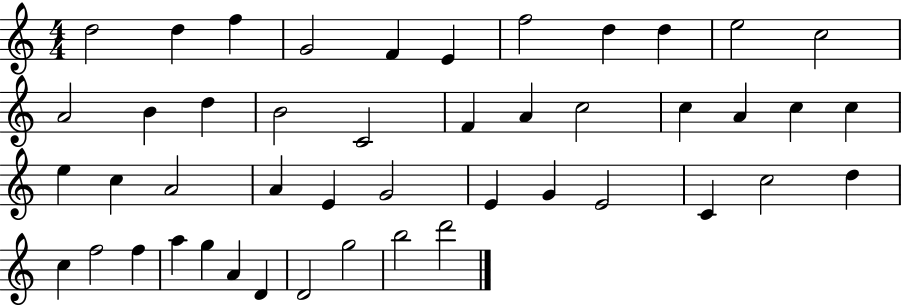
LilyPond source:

{
  \clef treble
  \numericTimeSignature
  \time 4/4
  \key c \major
  d''2 d''4 f''4 | g'2 f'4 e'4 | f''2 d''4 d''4 | e''2 c''2 | \break a'2 b'4 d''4 | b'2 c'2 | f'4 a'4 c''2 | c''4 a'4 c''4 c''4 | \break e''4 c''4 a'2 | a'4 e'4 g'2 | e'4 g'4 e'2 | c'4 c''2 d''4 | \break c''4 f''2 f''4 | a''4 g''4 a'4 d'4 | d'2 g''2 | b''2 d'''2 | \break \bar "|."
}